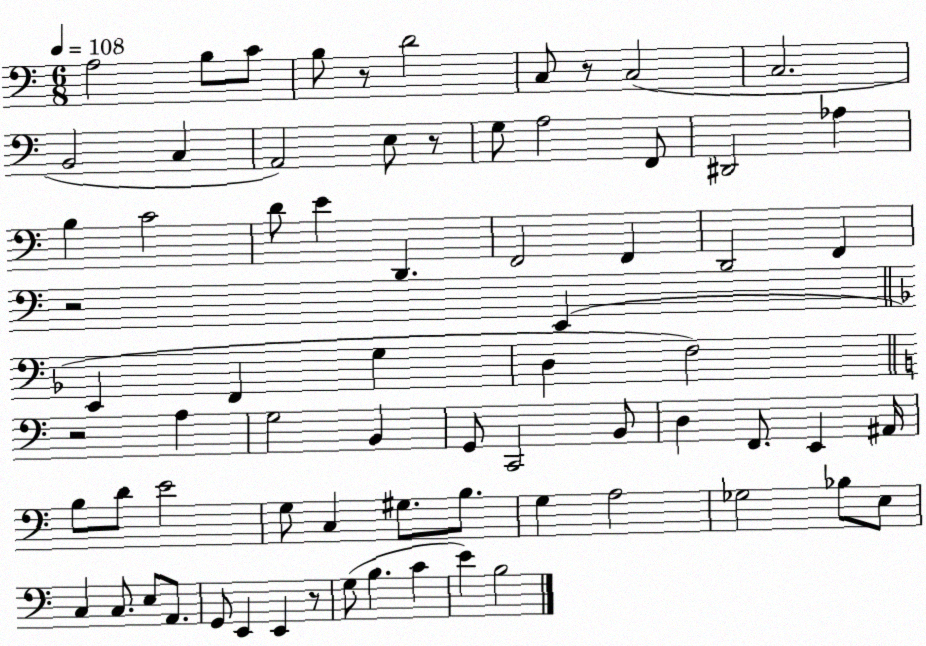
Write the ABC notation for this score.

X:1
T:
M:6/8
L:1/8
Q:1/4=108
K:C clef=bass
A,4 B, C | B, z D4 | C, z (C,4 | C,6 |
B,,4 C,2 | A,,4) E, z | G, A,4 F,, | ^D,,4 _A,2 |
B,2 C4 | D E2 D,,3 | F,,4 F,,2 | D,,4 F,,2 |
z4 (E,,2 ||
K:F clef=bass
E,,2 F,,2 G,2 | D,2 F,4) ||
K:C clef=bass
z4 A,2 | G,4 B,,2 | G,, C,,4 B,, | D,2 F,,3/2 E,,2 ^A,,/2 |
B, D E4 | G, C,2 ^G,3/2 B,3/2 | G,2 A,4 | _G,4 _B, E, |
C,2 C,3/2 E, A,,3/2 | G,, E,,2 E,,2 z | (G, B,3 C2 | E2) B,4 |]